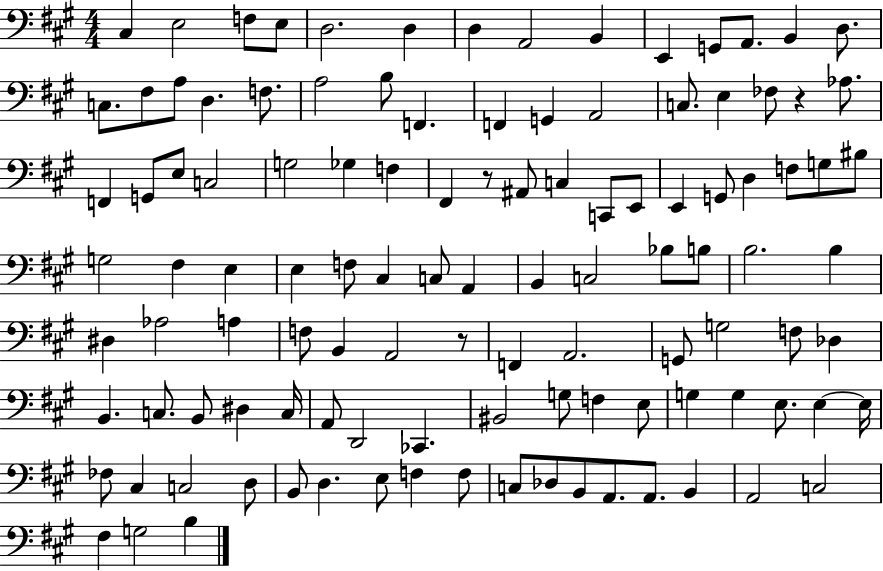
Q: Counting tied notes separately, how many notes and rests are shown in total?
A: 113